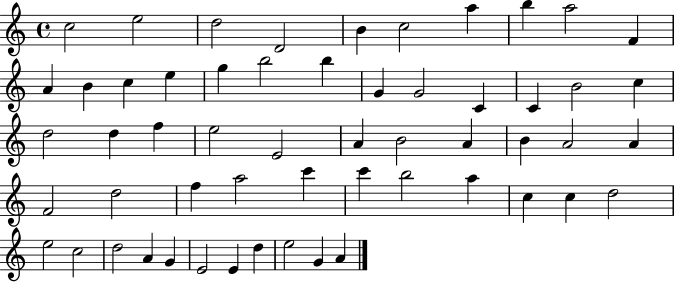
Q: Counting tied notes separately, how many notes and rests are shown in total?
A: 56